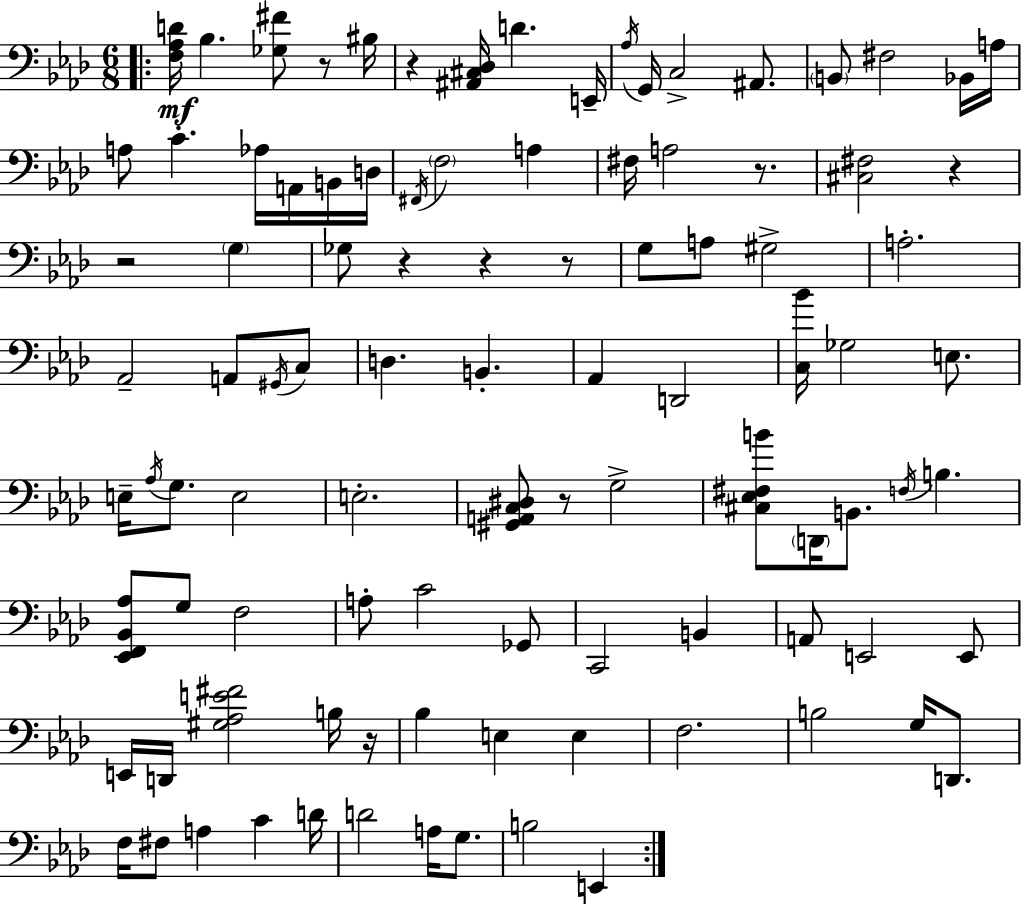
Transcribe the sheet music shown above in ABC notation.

X:1
T:
M:6/8
L:1/8
K:Fm clef=bass
|: !mf![F,A,=D]/2 B,3 [_G,^F] z ^B,/2 | z2 [^A,,^C,D,]/2 =D3 !tenuto!=E,,/2 | {/A,/2} G,,/2 !accent!C,4 ^A,,3/2 | =B,, ^F,4 _B,,/2 =A,/2 |
=A, .C3 _A,/2 =A,,/2 =B,,/2 =D,/2 | {/^F,,/2} =F,4 =A,2 | ^F,/2 =A,4 z3/2 | [^C,^F,]4 z2 |
z4 G,2 | _G, z2 z2 z | G, =A, !accent!^G,4 | .=A,6 |
!tenuto!A,,4 =A,, {/^G,,/2} C, | =D,3 .=B,,3 | A,,2 =D,,4 | [C,B]/2 _G,4 =E,3/2 |
!tenuto!=E,/2 {/A,/2} G,3/2 =E,4 | .=E,6 | [^G,,=A,,C,^D,] z !accent!=G,4 | [^C,E,^F,=B] =D,,/2 =B,,3/2 {/=F,/2} =B,3 |
[E,,F,,B,,A,] G, F,4 | .=A, C4 _G,, | C,,4 =B,,2 | =A,, =E,,4 =E,, |
=E,,/2 =D,,/2 [^G,A,=E^F]4 =B,/2 z/2 | B,2 =E,2 =E,2 | F,6 | =B,4 G,/2 =D,,3/2 |
F,/2 ^F, =A,2 C2 =D/2 | =D4 =A,/2 G,3/2 | =B,4 =E,,2 :|